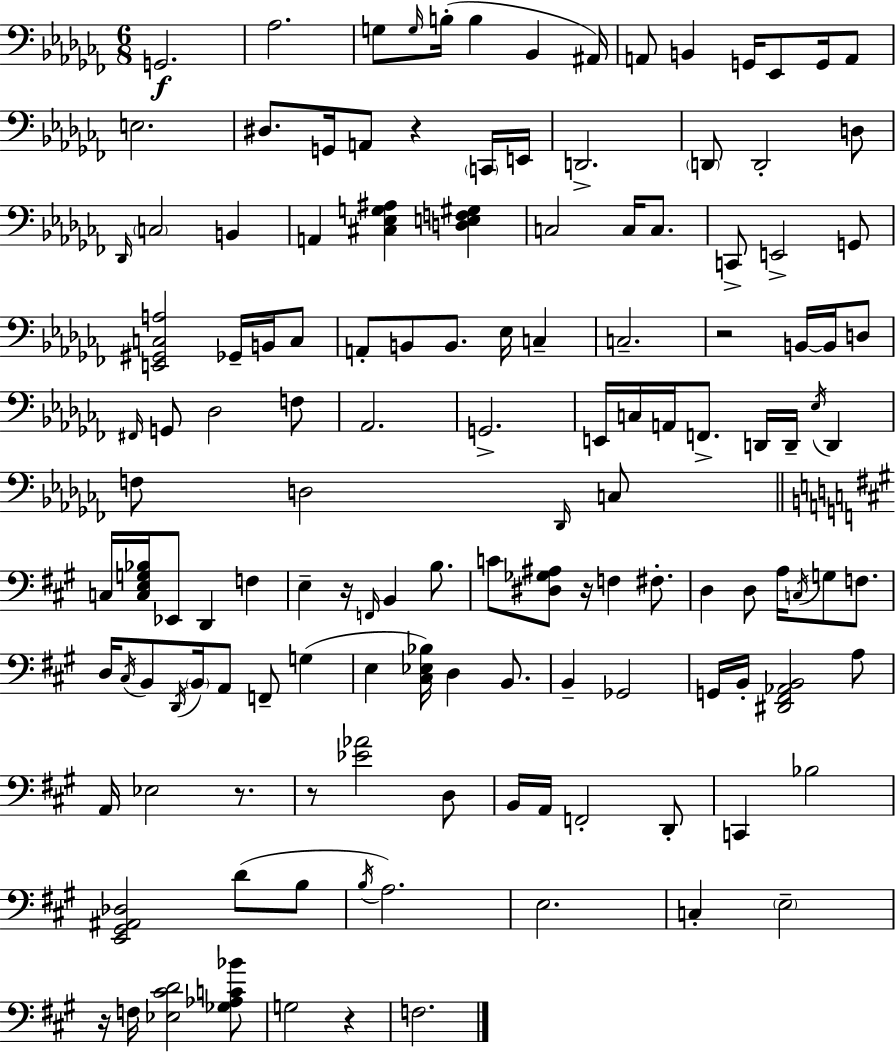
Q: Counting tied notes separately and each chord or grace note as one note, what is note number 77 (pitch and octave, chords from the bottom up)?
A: C4